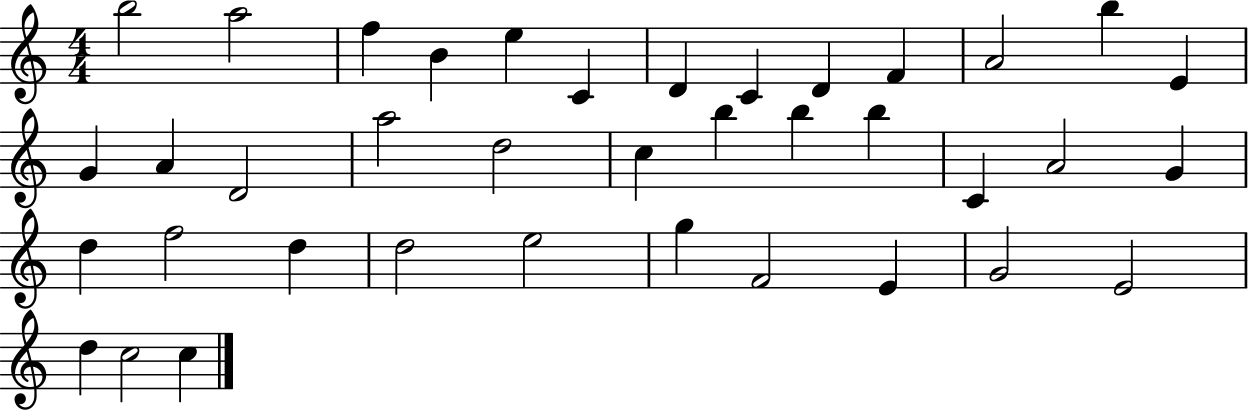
X:1
T:
M:4/4
L:1/8
K:C
b4 a4 | f2 B2 e2 C2 | D2 C2 D2 F2 | A4 b2 E2 |
G2 A2 D4 | a4 d4 | c2 b2 b2 b2 | C2 A4 G2 |
d2 f4 d2 | d4 e4 | g2 F4 E2 | G4 E4 |
d2 c4 c2 |]